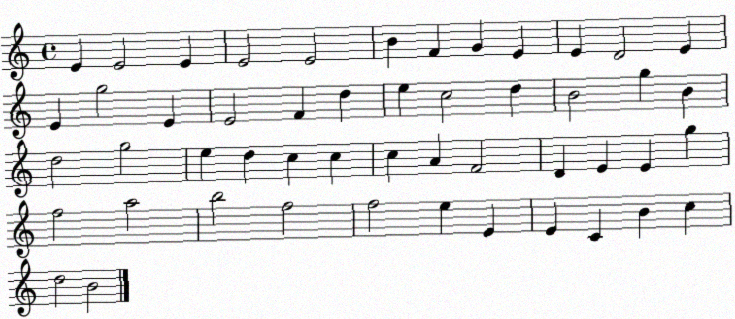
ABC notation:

X:1
T:
M:C
L:1/8
K:C
E2 E4 E2 | E4 E4 | B2 F2 G2 E2 | E2 D4 E2 |
E2 g4 E2 | E4 F2 d2 | e2 c4 d2 | B4 g2 B2 |
d4 g4 | e2 d2 c2 c2 | c2 A2 F4 | D2 E2 E2 g2 |
f4 a4 | b4 f4 | f4 e2 E2 | E2 C2 B2 c2 |
d4 B4 |]